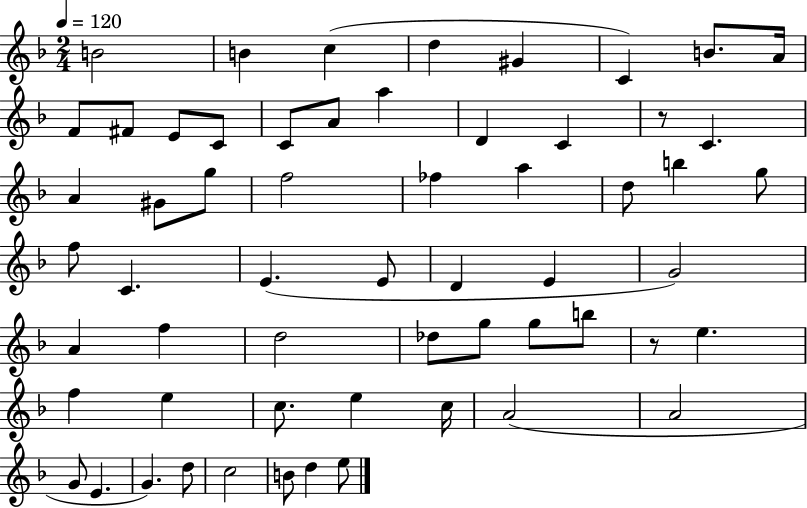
X:1
T:
M:2/4
L:1/8
Q:1/4=120
K:F
=B4 | =B2 (c2 | d2 ^G2 | C2) =B3/2 A/2 |
F ^F E C | C A a2 | D2 C2 | z C3 |
A2 ^G =g | f4 | _f2 a2 | d =b2 g |
f C3 | (E3 E | D2 E2 | G4) |
A2 f2 | d4 | _d g g =b | z e3 |
f2 e2 | c3/2 e2 c/2 | (A4 | A4 |
G E3 | G3) d | c4 | =B d2 e |]